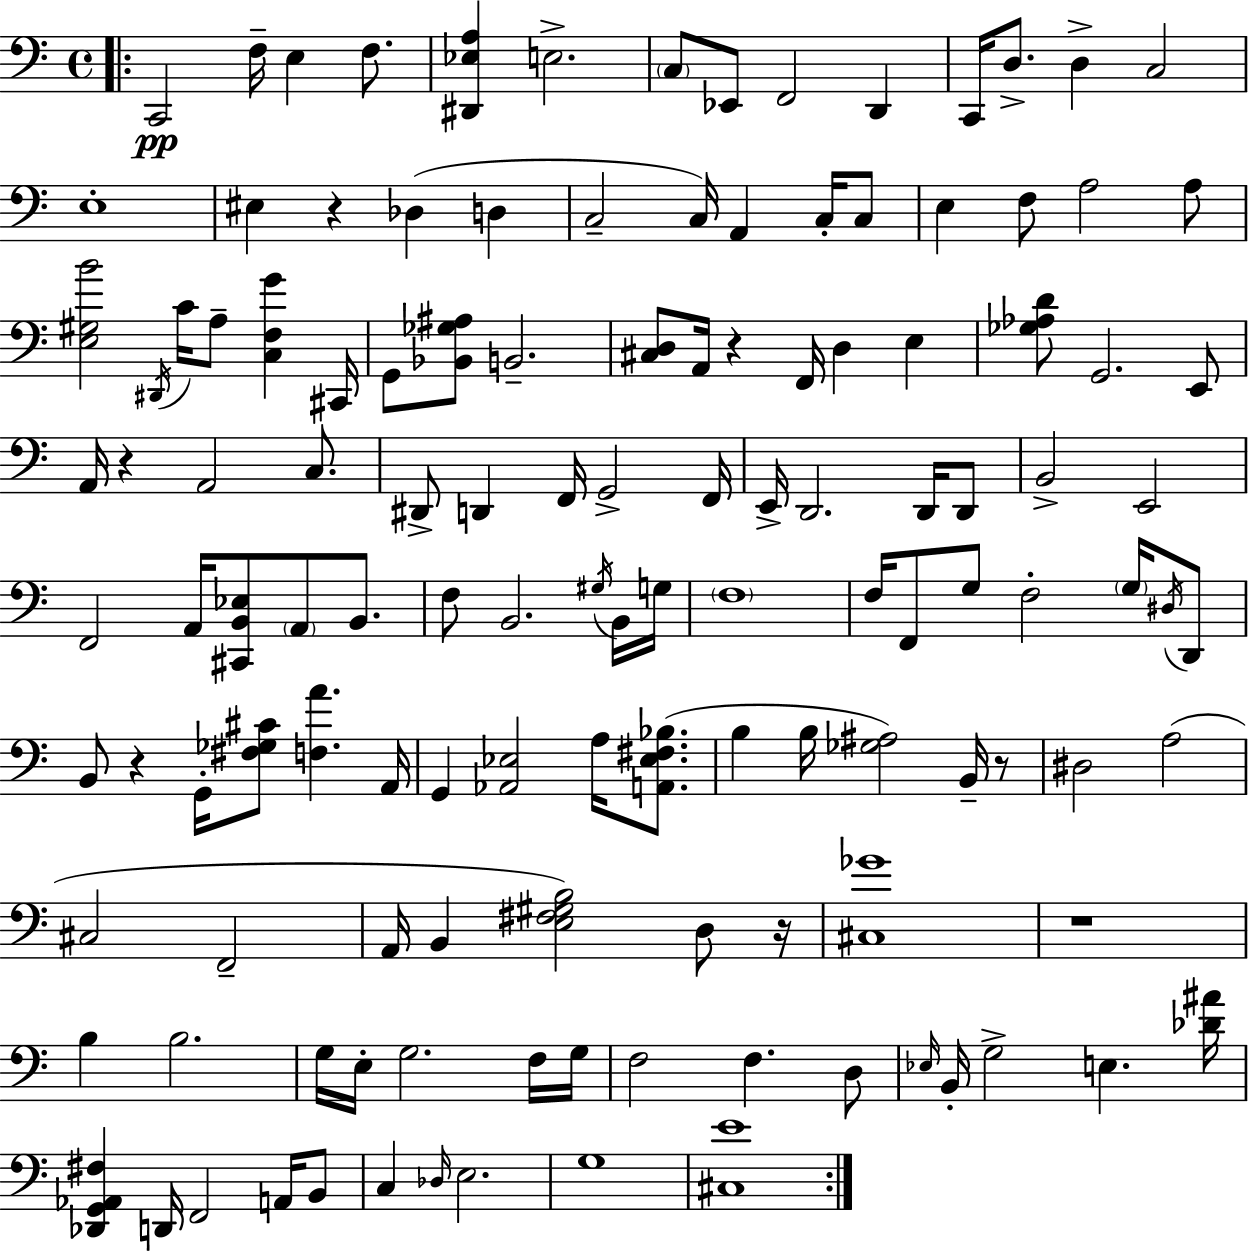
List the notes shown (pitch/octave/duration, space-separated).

C2/h F3/s E3/q F3/e. [D#2,Eb3,A3]/q E3/h. C3/e Eb2/e F2/h D2/q C2/s D3/e. D3/q C3/h E3/w E#3/q R/q Db3/q D3/q C3/h C3/s A2/q C3/s C3/e E3/q F3/e A3/h A3/e [E3,G#3,B4]/h {D#2/s} C4/s A3/e [C3,F3,G4]/q C#2/s G2/e [Bb2,Gb3,A#3]/e B2/h. [C#3,D3]/e A2/s R/q F2/s D3/q E3/q [Gb3,Ab3,D4]/e G2/h. E2/e A2/s R/q A2/h C3/e. D#2/e D2/q F2/s G2/h F2/s E2/s D2/h. D2/s D2/e B2/h E2/h F2/h A2/s [C#2,B2,Eb3]/e A2/e B2/e. F3/e B2/h. {G#3/s} B2/s G3/s F3/w F3/s F2/e G3/e F3/h G3/s {D#3/s} D2/e B2/e R/q G2/s [F#3,Gb3,C#4]/e [F3,A4]/q. A2/s G2/q [Ab2,Eb3]/h A3/s [A2,Eb3,F#3,Bb3]/e. B3/q B3/s [Gb3,A#3]/h B2/s R/e D#3/h A3/h C#3/h F2/h A2/s B2/q [E3,F#3,G#3,B3]/h D3/e R/s [C#3,Gb4]/w R/w B3/q B3/h. G3/s E3/s G3/h. F3/s G3/s F3/h F3/q. D3/e {Eb3/s} B2/s G3/h E3/q. [Db4,A#4]/s [Db2,G2,Ab2,F#3]/q D2/s F2/h A2/s B2/e C3/q {Db3/s} E3/h. G3/w [C#3,E4]/w